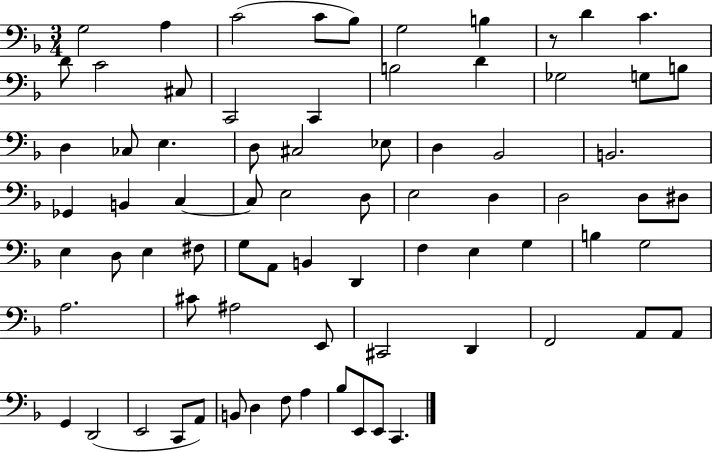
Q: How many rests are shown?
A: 1